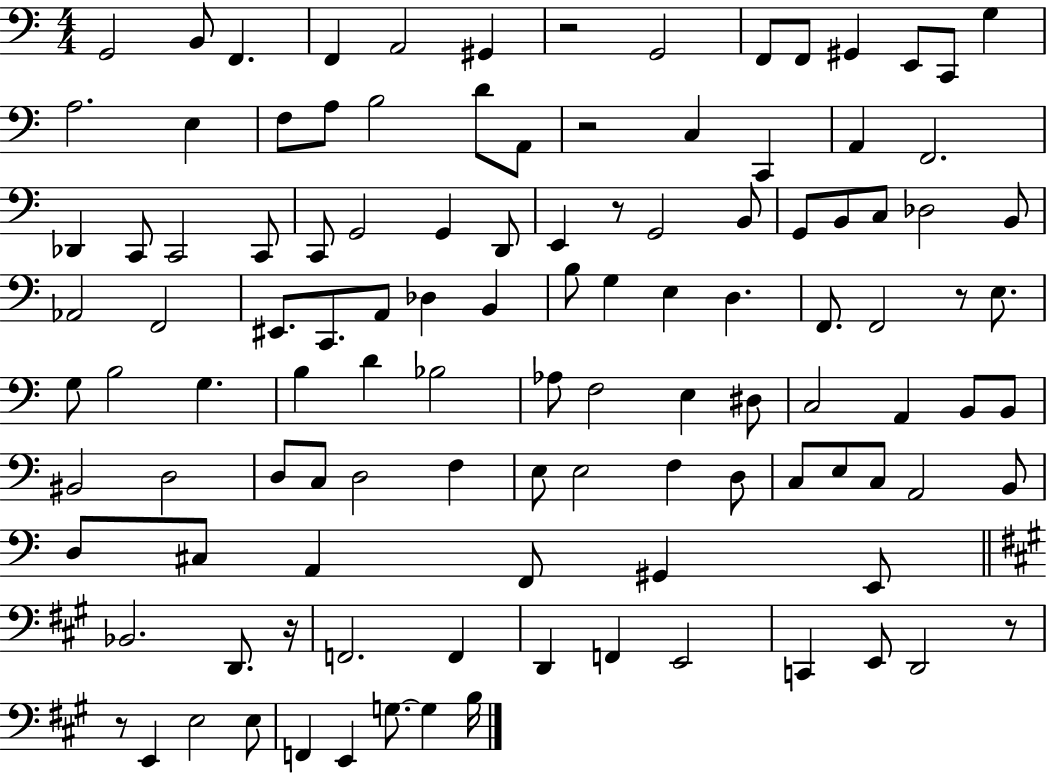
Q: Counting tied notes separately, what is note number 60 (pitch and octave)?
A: Bb3